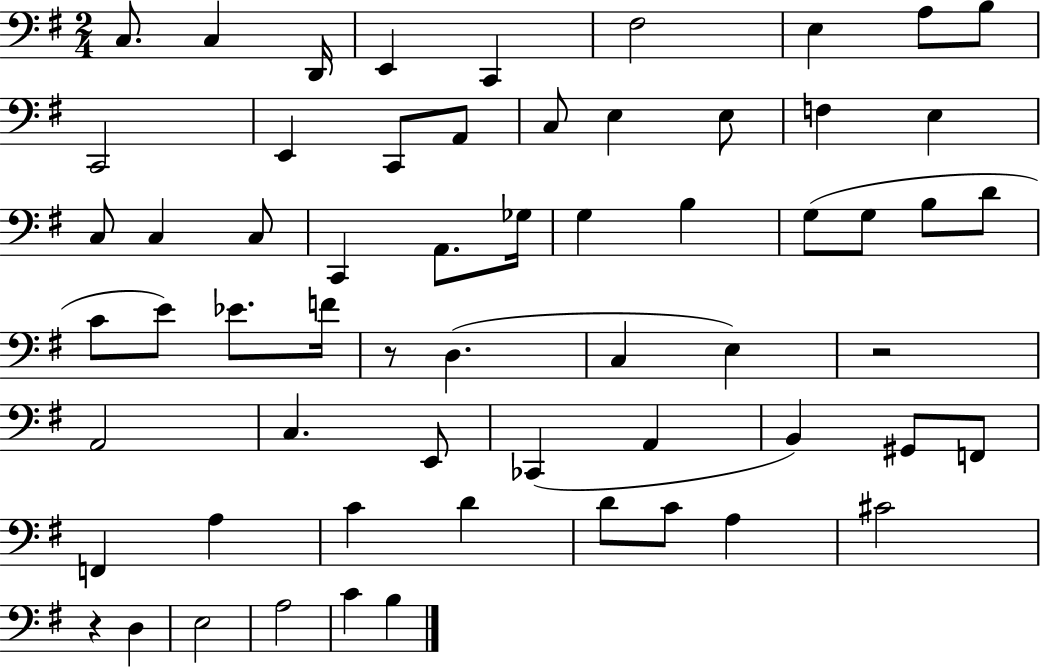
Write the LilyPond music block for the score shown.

{
  \clef bass
  \numericTimeSignature
  \time 2/4
  \key g \major
  c8. c4 d,16 | e,4 c,4 | fis2 | e4 a8 b8 | \break c,2 | e,4 c,8 a,8 | c8 e4 e8 | f4 e4 | \break c8 c4 c8 | c,4 a,8. ges16 | g4 b4 | g8( g8 b8 d'8 | \break c'8 e'8) ees'8. f'16 | r8 d4.( | c4 e4) | r2 | \break a,2 | c4. e,8 | ces,4( a,4 | b,4) gis,8 f,8 | \break f,4 a4 | c'4 d'4 | d'8 c'8 a4 | cis'2 | \break r4 d4 | e2 | a2 | c'4 b4 | \break \bar "|."
}